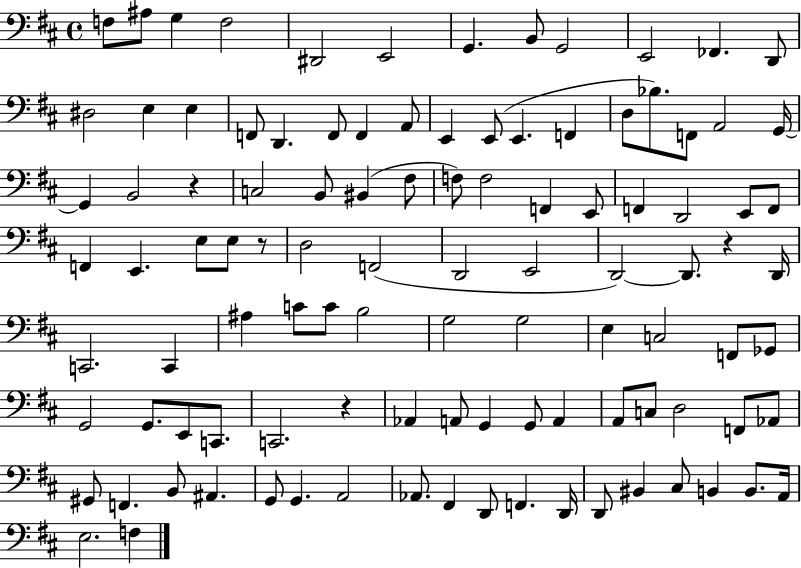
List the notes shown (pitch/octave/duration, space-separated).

F3/e A#3/e G3/q F3/h D#2/h E2/h G2/q. B2/e G2/h E2/h Fb2/q. D2/e D#3/h E3/q E3/q F2/e D2/q. F2/e F2/q A2/e E2/q E2/e E2/q. F2/q D3/e Bb3/e. F2/e A2/h G2/s G2/q B2/h R/q C3/h B2/e B#2/q F#3/e F3/e F3/h F2/q E2/e F2/q D2/h E2/e F2/e F2/q E2/q. E3/e E3/e R/e D3/h F2/h D2/h E2/h D2/h D2/e. R/q D2/s C2/h. C2/q A#3/q C4/e C4/e B3/h G3/h G3/h E3/q C3/h F2/e Gb2/e G2/h G2/e. E2/e C2/e. C2/h. R/q Ab2/q A2/e G2/q G2/e A2/q A2/e C3/e D3/h F2/e Ab2/e G#2/e F2/q. B2/e A#2/q. G2/e G2/q. A2/h Ab2/e. F#2/q D2/e F2/q. D2/s D2/e B#2/q C#3/e B2/q B2/e. A2/s E3/h. F3/q